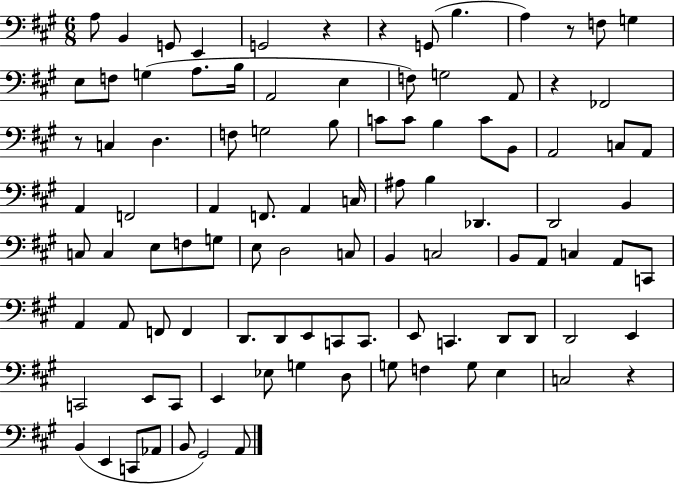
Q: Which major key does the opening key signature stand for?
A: A major